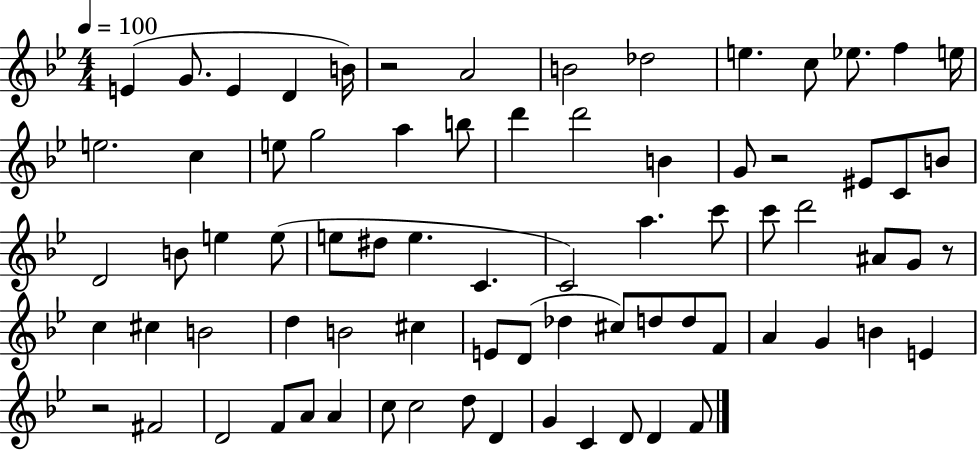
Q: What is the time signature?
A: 4/4